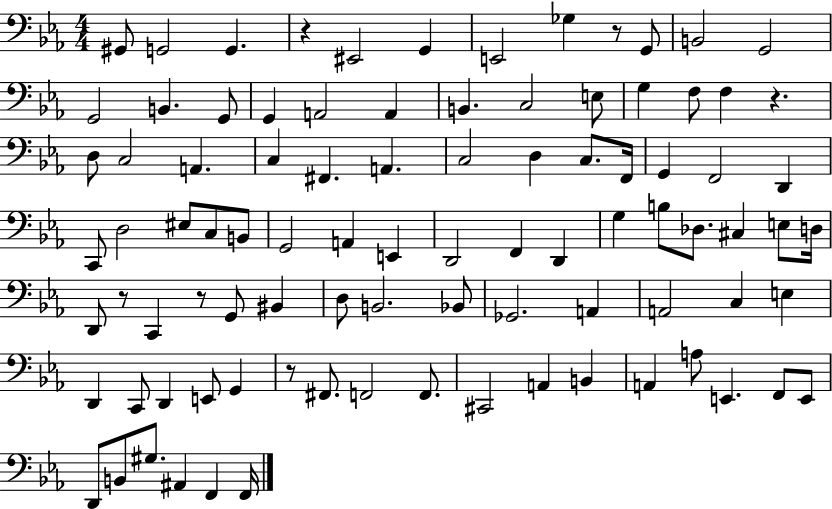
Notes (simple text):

G#2/e G2/h G2/q. R/q E#2/h G2/q E2/h Gb3/q R/e G2/e B2/h G2/h G2/h B2/q. G2/e G2/q A2/h A2/q B2/q. C3/h E3/e G3/q F3/e F3/q R/q. D3/e C3/h A2/q. C3/q F#2/q. A2/q. C3/h D3/q C3/e. F2/s G2/q F2/h D2/q C2/e D3/h E#3/e C3/e B2/e G2/h A2/q E2/q D2/h F2/q D2/q G3/q B3/e Db3/e. C#3/q E3/e D3/s D2/e R/e C2/q R/e G2/e B#2/q D3/e B2/h. Bb2/e Gb2/h. A2/q A2/h C3/q E3/q D2/q C2/e D2/q E2/e G2/q R/e F#2/e. F2/h F2/e. C#2/h A2/q B2/q A2/q A3/e E2/q. F2/e E2/e D2/e B2/e G#3/e. A#2/q F2/q F2/s